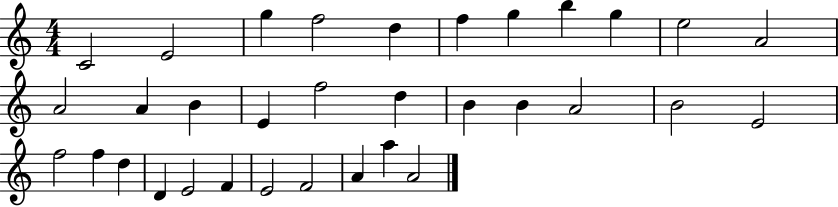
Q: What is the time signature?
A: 4/4